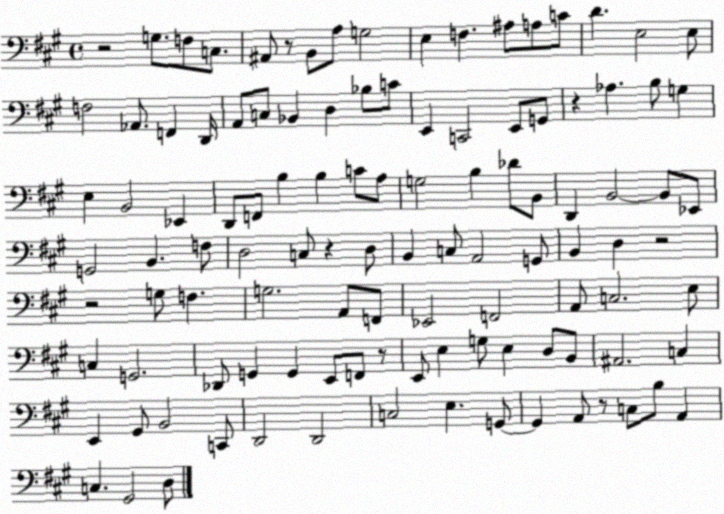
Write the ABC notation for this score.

X:1
T:
M:C
L:1/8
K:A clef=bass
z4 =G,3/2 =F, =C,3/2 | ^A,, z B,, =A, =G,4 | E,2 =F,3 ^A, =A, =C | D3 E,4 E, |
=F,4 _A,,3/2 =F,,2 D,,/2 | A,, =C, _B,,2 D,2 _B, =C | E,,2 =C,,4 E,, =G,, | z2 _A,3 B, =G,2 |
E,2 B,,4 _E,,2 | D,, =F,, B,2 B,2 =C A, | =G,4 B,2 _D B,, | D,,2 B,,4- B,, _E,, |
=G,,4 B,,3 =F, | D,4 =C, z2 D, | B,,2 =C, A,,4 =G,, | B,,2 D,2 z4 |
z4 =G, =F,3 | =G,6 A,, =F,, | _E,,4 =F,,4 | A,, =C,6 E, |
=C,2 =G,,6 | _D,, =G,,2 =G,,2 E,, =F,, z | E,, E,2 =G, E,2 D, B,, | ^A,,6 =C,2 |
E,,2 G,, B,,4 =C,, | D,,4 D,,4 | =C,4 E,3 =G,,- | =G,,2 A,, z =C, B, A,,2 |
=C,3 G,,4 D, |]